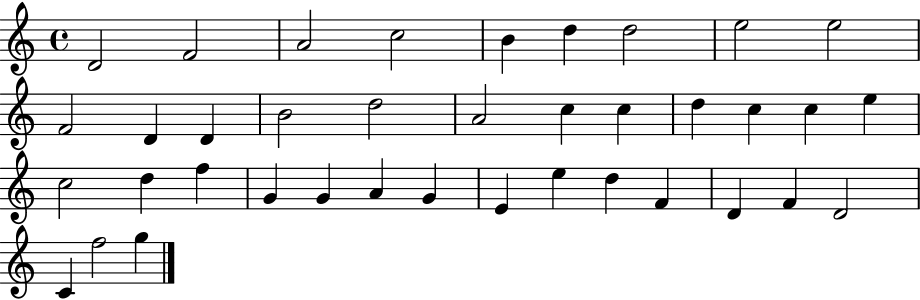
D4/h F4/h A4/h C5/h B4/q D5/q D5/h E5/h E5/h F4/h D4/q D4/q B4/h D5/h A4/h C5/q C5/q D5/q C5/q C5/q E5/q C5/h D5/q F5/q G4/q G4/q A4/q G4/q E4/q E5/q D5/q F4/q D4/q F4/q D4/h C4/q F5/h G5/q